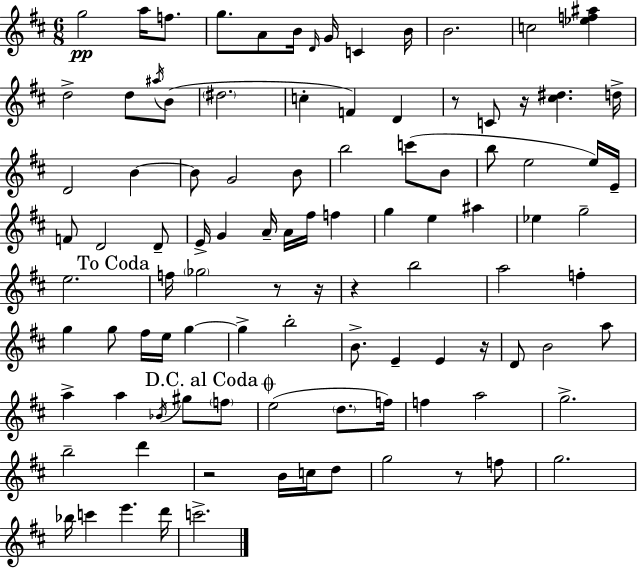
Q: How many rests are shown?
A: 8